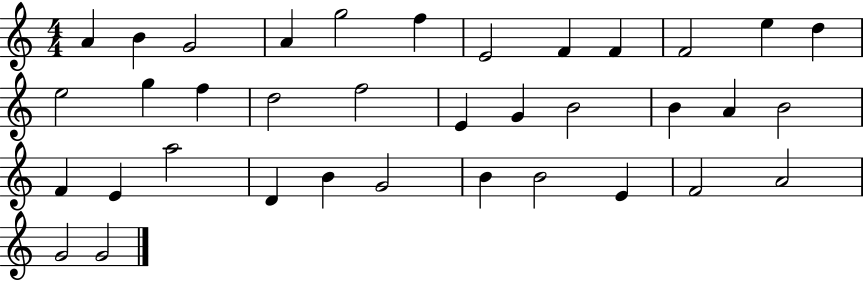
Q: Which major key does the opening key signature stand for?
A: C major